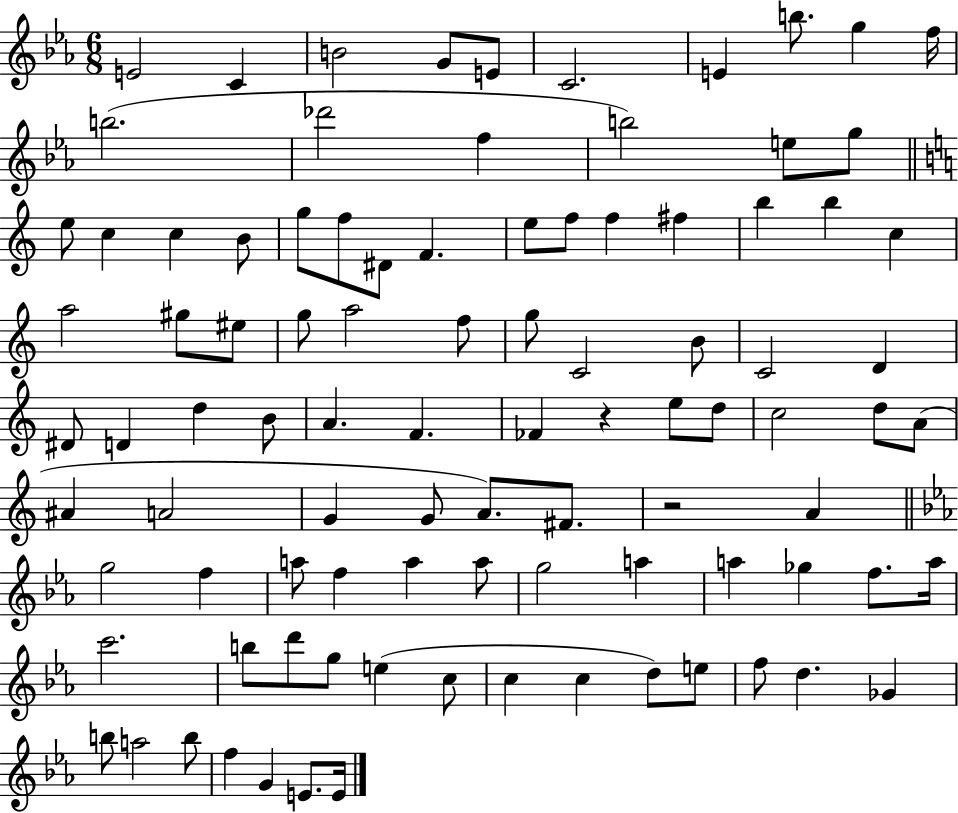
E4/h C4/q B4/h G4/e E4/e C4/h. E4/q B5/e. G5/q F5/s B5/h. Db6/h F5/q B5/h E5/e G5/e E5/e C5/q C5/q B4/e G5/e F5/e D#4/e F4/q. E5/e F5/e F5/q F#5/q B5/q B5/q C5/q A5/h G#5/e E#5/e G5/e A5/h F5/e G5/e C4/h B4/e C4/h D4/q D#4/e D4/q D5/q B4/e A4/q. F4/q. Fb4/q R/q E5/e D5/e C5/h D5/e A4/e A#4/q A4/h G4/q G4/e A4/e. F#4/e. R/h A4/q G5/h F5/q A5/e F5/q A5/q A5/e G5/h A5/q A5/q Gb5/q F5/e. A5/s C6/h. B5/e D6/e G5/e E5/q C5/e C5/q C5/q D5/e E5/e F5/e D5/q. Gb4/q B5/e A5/h B5/e F5/q G4/q E4/e. E4/s